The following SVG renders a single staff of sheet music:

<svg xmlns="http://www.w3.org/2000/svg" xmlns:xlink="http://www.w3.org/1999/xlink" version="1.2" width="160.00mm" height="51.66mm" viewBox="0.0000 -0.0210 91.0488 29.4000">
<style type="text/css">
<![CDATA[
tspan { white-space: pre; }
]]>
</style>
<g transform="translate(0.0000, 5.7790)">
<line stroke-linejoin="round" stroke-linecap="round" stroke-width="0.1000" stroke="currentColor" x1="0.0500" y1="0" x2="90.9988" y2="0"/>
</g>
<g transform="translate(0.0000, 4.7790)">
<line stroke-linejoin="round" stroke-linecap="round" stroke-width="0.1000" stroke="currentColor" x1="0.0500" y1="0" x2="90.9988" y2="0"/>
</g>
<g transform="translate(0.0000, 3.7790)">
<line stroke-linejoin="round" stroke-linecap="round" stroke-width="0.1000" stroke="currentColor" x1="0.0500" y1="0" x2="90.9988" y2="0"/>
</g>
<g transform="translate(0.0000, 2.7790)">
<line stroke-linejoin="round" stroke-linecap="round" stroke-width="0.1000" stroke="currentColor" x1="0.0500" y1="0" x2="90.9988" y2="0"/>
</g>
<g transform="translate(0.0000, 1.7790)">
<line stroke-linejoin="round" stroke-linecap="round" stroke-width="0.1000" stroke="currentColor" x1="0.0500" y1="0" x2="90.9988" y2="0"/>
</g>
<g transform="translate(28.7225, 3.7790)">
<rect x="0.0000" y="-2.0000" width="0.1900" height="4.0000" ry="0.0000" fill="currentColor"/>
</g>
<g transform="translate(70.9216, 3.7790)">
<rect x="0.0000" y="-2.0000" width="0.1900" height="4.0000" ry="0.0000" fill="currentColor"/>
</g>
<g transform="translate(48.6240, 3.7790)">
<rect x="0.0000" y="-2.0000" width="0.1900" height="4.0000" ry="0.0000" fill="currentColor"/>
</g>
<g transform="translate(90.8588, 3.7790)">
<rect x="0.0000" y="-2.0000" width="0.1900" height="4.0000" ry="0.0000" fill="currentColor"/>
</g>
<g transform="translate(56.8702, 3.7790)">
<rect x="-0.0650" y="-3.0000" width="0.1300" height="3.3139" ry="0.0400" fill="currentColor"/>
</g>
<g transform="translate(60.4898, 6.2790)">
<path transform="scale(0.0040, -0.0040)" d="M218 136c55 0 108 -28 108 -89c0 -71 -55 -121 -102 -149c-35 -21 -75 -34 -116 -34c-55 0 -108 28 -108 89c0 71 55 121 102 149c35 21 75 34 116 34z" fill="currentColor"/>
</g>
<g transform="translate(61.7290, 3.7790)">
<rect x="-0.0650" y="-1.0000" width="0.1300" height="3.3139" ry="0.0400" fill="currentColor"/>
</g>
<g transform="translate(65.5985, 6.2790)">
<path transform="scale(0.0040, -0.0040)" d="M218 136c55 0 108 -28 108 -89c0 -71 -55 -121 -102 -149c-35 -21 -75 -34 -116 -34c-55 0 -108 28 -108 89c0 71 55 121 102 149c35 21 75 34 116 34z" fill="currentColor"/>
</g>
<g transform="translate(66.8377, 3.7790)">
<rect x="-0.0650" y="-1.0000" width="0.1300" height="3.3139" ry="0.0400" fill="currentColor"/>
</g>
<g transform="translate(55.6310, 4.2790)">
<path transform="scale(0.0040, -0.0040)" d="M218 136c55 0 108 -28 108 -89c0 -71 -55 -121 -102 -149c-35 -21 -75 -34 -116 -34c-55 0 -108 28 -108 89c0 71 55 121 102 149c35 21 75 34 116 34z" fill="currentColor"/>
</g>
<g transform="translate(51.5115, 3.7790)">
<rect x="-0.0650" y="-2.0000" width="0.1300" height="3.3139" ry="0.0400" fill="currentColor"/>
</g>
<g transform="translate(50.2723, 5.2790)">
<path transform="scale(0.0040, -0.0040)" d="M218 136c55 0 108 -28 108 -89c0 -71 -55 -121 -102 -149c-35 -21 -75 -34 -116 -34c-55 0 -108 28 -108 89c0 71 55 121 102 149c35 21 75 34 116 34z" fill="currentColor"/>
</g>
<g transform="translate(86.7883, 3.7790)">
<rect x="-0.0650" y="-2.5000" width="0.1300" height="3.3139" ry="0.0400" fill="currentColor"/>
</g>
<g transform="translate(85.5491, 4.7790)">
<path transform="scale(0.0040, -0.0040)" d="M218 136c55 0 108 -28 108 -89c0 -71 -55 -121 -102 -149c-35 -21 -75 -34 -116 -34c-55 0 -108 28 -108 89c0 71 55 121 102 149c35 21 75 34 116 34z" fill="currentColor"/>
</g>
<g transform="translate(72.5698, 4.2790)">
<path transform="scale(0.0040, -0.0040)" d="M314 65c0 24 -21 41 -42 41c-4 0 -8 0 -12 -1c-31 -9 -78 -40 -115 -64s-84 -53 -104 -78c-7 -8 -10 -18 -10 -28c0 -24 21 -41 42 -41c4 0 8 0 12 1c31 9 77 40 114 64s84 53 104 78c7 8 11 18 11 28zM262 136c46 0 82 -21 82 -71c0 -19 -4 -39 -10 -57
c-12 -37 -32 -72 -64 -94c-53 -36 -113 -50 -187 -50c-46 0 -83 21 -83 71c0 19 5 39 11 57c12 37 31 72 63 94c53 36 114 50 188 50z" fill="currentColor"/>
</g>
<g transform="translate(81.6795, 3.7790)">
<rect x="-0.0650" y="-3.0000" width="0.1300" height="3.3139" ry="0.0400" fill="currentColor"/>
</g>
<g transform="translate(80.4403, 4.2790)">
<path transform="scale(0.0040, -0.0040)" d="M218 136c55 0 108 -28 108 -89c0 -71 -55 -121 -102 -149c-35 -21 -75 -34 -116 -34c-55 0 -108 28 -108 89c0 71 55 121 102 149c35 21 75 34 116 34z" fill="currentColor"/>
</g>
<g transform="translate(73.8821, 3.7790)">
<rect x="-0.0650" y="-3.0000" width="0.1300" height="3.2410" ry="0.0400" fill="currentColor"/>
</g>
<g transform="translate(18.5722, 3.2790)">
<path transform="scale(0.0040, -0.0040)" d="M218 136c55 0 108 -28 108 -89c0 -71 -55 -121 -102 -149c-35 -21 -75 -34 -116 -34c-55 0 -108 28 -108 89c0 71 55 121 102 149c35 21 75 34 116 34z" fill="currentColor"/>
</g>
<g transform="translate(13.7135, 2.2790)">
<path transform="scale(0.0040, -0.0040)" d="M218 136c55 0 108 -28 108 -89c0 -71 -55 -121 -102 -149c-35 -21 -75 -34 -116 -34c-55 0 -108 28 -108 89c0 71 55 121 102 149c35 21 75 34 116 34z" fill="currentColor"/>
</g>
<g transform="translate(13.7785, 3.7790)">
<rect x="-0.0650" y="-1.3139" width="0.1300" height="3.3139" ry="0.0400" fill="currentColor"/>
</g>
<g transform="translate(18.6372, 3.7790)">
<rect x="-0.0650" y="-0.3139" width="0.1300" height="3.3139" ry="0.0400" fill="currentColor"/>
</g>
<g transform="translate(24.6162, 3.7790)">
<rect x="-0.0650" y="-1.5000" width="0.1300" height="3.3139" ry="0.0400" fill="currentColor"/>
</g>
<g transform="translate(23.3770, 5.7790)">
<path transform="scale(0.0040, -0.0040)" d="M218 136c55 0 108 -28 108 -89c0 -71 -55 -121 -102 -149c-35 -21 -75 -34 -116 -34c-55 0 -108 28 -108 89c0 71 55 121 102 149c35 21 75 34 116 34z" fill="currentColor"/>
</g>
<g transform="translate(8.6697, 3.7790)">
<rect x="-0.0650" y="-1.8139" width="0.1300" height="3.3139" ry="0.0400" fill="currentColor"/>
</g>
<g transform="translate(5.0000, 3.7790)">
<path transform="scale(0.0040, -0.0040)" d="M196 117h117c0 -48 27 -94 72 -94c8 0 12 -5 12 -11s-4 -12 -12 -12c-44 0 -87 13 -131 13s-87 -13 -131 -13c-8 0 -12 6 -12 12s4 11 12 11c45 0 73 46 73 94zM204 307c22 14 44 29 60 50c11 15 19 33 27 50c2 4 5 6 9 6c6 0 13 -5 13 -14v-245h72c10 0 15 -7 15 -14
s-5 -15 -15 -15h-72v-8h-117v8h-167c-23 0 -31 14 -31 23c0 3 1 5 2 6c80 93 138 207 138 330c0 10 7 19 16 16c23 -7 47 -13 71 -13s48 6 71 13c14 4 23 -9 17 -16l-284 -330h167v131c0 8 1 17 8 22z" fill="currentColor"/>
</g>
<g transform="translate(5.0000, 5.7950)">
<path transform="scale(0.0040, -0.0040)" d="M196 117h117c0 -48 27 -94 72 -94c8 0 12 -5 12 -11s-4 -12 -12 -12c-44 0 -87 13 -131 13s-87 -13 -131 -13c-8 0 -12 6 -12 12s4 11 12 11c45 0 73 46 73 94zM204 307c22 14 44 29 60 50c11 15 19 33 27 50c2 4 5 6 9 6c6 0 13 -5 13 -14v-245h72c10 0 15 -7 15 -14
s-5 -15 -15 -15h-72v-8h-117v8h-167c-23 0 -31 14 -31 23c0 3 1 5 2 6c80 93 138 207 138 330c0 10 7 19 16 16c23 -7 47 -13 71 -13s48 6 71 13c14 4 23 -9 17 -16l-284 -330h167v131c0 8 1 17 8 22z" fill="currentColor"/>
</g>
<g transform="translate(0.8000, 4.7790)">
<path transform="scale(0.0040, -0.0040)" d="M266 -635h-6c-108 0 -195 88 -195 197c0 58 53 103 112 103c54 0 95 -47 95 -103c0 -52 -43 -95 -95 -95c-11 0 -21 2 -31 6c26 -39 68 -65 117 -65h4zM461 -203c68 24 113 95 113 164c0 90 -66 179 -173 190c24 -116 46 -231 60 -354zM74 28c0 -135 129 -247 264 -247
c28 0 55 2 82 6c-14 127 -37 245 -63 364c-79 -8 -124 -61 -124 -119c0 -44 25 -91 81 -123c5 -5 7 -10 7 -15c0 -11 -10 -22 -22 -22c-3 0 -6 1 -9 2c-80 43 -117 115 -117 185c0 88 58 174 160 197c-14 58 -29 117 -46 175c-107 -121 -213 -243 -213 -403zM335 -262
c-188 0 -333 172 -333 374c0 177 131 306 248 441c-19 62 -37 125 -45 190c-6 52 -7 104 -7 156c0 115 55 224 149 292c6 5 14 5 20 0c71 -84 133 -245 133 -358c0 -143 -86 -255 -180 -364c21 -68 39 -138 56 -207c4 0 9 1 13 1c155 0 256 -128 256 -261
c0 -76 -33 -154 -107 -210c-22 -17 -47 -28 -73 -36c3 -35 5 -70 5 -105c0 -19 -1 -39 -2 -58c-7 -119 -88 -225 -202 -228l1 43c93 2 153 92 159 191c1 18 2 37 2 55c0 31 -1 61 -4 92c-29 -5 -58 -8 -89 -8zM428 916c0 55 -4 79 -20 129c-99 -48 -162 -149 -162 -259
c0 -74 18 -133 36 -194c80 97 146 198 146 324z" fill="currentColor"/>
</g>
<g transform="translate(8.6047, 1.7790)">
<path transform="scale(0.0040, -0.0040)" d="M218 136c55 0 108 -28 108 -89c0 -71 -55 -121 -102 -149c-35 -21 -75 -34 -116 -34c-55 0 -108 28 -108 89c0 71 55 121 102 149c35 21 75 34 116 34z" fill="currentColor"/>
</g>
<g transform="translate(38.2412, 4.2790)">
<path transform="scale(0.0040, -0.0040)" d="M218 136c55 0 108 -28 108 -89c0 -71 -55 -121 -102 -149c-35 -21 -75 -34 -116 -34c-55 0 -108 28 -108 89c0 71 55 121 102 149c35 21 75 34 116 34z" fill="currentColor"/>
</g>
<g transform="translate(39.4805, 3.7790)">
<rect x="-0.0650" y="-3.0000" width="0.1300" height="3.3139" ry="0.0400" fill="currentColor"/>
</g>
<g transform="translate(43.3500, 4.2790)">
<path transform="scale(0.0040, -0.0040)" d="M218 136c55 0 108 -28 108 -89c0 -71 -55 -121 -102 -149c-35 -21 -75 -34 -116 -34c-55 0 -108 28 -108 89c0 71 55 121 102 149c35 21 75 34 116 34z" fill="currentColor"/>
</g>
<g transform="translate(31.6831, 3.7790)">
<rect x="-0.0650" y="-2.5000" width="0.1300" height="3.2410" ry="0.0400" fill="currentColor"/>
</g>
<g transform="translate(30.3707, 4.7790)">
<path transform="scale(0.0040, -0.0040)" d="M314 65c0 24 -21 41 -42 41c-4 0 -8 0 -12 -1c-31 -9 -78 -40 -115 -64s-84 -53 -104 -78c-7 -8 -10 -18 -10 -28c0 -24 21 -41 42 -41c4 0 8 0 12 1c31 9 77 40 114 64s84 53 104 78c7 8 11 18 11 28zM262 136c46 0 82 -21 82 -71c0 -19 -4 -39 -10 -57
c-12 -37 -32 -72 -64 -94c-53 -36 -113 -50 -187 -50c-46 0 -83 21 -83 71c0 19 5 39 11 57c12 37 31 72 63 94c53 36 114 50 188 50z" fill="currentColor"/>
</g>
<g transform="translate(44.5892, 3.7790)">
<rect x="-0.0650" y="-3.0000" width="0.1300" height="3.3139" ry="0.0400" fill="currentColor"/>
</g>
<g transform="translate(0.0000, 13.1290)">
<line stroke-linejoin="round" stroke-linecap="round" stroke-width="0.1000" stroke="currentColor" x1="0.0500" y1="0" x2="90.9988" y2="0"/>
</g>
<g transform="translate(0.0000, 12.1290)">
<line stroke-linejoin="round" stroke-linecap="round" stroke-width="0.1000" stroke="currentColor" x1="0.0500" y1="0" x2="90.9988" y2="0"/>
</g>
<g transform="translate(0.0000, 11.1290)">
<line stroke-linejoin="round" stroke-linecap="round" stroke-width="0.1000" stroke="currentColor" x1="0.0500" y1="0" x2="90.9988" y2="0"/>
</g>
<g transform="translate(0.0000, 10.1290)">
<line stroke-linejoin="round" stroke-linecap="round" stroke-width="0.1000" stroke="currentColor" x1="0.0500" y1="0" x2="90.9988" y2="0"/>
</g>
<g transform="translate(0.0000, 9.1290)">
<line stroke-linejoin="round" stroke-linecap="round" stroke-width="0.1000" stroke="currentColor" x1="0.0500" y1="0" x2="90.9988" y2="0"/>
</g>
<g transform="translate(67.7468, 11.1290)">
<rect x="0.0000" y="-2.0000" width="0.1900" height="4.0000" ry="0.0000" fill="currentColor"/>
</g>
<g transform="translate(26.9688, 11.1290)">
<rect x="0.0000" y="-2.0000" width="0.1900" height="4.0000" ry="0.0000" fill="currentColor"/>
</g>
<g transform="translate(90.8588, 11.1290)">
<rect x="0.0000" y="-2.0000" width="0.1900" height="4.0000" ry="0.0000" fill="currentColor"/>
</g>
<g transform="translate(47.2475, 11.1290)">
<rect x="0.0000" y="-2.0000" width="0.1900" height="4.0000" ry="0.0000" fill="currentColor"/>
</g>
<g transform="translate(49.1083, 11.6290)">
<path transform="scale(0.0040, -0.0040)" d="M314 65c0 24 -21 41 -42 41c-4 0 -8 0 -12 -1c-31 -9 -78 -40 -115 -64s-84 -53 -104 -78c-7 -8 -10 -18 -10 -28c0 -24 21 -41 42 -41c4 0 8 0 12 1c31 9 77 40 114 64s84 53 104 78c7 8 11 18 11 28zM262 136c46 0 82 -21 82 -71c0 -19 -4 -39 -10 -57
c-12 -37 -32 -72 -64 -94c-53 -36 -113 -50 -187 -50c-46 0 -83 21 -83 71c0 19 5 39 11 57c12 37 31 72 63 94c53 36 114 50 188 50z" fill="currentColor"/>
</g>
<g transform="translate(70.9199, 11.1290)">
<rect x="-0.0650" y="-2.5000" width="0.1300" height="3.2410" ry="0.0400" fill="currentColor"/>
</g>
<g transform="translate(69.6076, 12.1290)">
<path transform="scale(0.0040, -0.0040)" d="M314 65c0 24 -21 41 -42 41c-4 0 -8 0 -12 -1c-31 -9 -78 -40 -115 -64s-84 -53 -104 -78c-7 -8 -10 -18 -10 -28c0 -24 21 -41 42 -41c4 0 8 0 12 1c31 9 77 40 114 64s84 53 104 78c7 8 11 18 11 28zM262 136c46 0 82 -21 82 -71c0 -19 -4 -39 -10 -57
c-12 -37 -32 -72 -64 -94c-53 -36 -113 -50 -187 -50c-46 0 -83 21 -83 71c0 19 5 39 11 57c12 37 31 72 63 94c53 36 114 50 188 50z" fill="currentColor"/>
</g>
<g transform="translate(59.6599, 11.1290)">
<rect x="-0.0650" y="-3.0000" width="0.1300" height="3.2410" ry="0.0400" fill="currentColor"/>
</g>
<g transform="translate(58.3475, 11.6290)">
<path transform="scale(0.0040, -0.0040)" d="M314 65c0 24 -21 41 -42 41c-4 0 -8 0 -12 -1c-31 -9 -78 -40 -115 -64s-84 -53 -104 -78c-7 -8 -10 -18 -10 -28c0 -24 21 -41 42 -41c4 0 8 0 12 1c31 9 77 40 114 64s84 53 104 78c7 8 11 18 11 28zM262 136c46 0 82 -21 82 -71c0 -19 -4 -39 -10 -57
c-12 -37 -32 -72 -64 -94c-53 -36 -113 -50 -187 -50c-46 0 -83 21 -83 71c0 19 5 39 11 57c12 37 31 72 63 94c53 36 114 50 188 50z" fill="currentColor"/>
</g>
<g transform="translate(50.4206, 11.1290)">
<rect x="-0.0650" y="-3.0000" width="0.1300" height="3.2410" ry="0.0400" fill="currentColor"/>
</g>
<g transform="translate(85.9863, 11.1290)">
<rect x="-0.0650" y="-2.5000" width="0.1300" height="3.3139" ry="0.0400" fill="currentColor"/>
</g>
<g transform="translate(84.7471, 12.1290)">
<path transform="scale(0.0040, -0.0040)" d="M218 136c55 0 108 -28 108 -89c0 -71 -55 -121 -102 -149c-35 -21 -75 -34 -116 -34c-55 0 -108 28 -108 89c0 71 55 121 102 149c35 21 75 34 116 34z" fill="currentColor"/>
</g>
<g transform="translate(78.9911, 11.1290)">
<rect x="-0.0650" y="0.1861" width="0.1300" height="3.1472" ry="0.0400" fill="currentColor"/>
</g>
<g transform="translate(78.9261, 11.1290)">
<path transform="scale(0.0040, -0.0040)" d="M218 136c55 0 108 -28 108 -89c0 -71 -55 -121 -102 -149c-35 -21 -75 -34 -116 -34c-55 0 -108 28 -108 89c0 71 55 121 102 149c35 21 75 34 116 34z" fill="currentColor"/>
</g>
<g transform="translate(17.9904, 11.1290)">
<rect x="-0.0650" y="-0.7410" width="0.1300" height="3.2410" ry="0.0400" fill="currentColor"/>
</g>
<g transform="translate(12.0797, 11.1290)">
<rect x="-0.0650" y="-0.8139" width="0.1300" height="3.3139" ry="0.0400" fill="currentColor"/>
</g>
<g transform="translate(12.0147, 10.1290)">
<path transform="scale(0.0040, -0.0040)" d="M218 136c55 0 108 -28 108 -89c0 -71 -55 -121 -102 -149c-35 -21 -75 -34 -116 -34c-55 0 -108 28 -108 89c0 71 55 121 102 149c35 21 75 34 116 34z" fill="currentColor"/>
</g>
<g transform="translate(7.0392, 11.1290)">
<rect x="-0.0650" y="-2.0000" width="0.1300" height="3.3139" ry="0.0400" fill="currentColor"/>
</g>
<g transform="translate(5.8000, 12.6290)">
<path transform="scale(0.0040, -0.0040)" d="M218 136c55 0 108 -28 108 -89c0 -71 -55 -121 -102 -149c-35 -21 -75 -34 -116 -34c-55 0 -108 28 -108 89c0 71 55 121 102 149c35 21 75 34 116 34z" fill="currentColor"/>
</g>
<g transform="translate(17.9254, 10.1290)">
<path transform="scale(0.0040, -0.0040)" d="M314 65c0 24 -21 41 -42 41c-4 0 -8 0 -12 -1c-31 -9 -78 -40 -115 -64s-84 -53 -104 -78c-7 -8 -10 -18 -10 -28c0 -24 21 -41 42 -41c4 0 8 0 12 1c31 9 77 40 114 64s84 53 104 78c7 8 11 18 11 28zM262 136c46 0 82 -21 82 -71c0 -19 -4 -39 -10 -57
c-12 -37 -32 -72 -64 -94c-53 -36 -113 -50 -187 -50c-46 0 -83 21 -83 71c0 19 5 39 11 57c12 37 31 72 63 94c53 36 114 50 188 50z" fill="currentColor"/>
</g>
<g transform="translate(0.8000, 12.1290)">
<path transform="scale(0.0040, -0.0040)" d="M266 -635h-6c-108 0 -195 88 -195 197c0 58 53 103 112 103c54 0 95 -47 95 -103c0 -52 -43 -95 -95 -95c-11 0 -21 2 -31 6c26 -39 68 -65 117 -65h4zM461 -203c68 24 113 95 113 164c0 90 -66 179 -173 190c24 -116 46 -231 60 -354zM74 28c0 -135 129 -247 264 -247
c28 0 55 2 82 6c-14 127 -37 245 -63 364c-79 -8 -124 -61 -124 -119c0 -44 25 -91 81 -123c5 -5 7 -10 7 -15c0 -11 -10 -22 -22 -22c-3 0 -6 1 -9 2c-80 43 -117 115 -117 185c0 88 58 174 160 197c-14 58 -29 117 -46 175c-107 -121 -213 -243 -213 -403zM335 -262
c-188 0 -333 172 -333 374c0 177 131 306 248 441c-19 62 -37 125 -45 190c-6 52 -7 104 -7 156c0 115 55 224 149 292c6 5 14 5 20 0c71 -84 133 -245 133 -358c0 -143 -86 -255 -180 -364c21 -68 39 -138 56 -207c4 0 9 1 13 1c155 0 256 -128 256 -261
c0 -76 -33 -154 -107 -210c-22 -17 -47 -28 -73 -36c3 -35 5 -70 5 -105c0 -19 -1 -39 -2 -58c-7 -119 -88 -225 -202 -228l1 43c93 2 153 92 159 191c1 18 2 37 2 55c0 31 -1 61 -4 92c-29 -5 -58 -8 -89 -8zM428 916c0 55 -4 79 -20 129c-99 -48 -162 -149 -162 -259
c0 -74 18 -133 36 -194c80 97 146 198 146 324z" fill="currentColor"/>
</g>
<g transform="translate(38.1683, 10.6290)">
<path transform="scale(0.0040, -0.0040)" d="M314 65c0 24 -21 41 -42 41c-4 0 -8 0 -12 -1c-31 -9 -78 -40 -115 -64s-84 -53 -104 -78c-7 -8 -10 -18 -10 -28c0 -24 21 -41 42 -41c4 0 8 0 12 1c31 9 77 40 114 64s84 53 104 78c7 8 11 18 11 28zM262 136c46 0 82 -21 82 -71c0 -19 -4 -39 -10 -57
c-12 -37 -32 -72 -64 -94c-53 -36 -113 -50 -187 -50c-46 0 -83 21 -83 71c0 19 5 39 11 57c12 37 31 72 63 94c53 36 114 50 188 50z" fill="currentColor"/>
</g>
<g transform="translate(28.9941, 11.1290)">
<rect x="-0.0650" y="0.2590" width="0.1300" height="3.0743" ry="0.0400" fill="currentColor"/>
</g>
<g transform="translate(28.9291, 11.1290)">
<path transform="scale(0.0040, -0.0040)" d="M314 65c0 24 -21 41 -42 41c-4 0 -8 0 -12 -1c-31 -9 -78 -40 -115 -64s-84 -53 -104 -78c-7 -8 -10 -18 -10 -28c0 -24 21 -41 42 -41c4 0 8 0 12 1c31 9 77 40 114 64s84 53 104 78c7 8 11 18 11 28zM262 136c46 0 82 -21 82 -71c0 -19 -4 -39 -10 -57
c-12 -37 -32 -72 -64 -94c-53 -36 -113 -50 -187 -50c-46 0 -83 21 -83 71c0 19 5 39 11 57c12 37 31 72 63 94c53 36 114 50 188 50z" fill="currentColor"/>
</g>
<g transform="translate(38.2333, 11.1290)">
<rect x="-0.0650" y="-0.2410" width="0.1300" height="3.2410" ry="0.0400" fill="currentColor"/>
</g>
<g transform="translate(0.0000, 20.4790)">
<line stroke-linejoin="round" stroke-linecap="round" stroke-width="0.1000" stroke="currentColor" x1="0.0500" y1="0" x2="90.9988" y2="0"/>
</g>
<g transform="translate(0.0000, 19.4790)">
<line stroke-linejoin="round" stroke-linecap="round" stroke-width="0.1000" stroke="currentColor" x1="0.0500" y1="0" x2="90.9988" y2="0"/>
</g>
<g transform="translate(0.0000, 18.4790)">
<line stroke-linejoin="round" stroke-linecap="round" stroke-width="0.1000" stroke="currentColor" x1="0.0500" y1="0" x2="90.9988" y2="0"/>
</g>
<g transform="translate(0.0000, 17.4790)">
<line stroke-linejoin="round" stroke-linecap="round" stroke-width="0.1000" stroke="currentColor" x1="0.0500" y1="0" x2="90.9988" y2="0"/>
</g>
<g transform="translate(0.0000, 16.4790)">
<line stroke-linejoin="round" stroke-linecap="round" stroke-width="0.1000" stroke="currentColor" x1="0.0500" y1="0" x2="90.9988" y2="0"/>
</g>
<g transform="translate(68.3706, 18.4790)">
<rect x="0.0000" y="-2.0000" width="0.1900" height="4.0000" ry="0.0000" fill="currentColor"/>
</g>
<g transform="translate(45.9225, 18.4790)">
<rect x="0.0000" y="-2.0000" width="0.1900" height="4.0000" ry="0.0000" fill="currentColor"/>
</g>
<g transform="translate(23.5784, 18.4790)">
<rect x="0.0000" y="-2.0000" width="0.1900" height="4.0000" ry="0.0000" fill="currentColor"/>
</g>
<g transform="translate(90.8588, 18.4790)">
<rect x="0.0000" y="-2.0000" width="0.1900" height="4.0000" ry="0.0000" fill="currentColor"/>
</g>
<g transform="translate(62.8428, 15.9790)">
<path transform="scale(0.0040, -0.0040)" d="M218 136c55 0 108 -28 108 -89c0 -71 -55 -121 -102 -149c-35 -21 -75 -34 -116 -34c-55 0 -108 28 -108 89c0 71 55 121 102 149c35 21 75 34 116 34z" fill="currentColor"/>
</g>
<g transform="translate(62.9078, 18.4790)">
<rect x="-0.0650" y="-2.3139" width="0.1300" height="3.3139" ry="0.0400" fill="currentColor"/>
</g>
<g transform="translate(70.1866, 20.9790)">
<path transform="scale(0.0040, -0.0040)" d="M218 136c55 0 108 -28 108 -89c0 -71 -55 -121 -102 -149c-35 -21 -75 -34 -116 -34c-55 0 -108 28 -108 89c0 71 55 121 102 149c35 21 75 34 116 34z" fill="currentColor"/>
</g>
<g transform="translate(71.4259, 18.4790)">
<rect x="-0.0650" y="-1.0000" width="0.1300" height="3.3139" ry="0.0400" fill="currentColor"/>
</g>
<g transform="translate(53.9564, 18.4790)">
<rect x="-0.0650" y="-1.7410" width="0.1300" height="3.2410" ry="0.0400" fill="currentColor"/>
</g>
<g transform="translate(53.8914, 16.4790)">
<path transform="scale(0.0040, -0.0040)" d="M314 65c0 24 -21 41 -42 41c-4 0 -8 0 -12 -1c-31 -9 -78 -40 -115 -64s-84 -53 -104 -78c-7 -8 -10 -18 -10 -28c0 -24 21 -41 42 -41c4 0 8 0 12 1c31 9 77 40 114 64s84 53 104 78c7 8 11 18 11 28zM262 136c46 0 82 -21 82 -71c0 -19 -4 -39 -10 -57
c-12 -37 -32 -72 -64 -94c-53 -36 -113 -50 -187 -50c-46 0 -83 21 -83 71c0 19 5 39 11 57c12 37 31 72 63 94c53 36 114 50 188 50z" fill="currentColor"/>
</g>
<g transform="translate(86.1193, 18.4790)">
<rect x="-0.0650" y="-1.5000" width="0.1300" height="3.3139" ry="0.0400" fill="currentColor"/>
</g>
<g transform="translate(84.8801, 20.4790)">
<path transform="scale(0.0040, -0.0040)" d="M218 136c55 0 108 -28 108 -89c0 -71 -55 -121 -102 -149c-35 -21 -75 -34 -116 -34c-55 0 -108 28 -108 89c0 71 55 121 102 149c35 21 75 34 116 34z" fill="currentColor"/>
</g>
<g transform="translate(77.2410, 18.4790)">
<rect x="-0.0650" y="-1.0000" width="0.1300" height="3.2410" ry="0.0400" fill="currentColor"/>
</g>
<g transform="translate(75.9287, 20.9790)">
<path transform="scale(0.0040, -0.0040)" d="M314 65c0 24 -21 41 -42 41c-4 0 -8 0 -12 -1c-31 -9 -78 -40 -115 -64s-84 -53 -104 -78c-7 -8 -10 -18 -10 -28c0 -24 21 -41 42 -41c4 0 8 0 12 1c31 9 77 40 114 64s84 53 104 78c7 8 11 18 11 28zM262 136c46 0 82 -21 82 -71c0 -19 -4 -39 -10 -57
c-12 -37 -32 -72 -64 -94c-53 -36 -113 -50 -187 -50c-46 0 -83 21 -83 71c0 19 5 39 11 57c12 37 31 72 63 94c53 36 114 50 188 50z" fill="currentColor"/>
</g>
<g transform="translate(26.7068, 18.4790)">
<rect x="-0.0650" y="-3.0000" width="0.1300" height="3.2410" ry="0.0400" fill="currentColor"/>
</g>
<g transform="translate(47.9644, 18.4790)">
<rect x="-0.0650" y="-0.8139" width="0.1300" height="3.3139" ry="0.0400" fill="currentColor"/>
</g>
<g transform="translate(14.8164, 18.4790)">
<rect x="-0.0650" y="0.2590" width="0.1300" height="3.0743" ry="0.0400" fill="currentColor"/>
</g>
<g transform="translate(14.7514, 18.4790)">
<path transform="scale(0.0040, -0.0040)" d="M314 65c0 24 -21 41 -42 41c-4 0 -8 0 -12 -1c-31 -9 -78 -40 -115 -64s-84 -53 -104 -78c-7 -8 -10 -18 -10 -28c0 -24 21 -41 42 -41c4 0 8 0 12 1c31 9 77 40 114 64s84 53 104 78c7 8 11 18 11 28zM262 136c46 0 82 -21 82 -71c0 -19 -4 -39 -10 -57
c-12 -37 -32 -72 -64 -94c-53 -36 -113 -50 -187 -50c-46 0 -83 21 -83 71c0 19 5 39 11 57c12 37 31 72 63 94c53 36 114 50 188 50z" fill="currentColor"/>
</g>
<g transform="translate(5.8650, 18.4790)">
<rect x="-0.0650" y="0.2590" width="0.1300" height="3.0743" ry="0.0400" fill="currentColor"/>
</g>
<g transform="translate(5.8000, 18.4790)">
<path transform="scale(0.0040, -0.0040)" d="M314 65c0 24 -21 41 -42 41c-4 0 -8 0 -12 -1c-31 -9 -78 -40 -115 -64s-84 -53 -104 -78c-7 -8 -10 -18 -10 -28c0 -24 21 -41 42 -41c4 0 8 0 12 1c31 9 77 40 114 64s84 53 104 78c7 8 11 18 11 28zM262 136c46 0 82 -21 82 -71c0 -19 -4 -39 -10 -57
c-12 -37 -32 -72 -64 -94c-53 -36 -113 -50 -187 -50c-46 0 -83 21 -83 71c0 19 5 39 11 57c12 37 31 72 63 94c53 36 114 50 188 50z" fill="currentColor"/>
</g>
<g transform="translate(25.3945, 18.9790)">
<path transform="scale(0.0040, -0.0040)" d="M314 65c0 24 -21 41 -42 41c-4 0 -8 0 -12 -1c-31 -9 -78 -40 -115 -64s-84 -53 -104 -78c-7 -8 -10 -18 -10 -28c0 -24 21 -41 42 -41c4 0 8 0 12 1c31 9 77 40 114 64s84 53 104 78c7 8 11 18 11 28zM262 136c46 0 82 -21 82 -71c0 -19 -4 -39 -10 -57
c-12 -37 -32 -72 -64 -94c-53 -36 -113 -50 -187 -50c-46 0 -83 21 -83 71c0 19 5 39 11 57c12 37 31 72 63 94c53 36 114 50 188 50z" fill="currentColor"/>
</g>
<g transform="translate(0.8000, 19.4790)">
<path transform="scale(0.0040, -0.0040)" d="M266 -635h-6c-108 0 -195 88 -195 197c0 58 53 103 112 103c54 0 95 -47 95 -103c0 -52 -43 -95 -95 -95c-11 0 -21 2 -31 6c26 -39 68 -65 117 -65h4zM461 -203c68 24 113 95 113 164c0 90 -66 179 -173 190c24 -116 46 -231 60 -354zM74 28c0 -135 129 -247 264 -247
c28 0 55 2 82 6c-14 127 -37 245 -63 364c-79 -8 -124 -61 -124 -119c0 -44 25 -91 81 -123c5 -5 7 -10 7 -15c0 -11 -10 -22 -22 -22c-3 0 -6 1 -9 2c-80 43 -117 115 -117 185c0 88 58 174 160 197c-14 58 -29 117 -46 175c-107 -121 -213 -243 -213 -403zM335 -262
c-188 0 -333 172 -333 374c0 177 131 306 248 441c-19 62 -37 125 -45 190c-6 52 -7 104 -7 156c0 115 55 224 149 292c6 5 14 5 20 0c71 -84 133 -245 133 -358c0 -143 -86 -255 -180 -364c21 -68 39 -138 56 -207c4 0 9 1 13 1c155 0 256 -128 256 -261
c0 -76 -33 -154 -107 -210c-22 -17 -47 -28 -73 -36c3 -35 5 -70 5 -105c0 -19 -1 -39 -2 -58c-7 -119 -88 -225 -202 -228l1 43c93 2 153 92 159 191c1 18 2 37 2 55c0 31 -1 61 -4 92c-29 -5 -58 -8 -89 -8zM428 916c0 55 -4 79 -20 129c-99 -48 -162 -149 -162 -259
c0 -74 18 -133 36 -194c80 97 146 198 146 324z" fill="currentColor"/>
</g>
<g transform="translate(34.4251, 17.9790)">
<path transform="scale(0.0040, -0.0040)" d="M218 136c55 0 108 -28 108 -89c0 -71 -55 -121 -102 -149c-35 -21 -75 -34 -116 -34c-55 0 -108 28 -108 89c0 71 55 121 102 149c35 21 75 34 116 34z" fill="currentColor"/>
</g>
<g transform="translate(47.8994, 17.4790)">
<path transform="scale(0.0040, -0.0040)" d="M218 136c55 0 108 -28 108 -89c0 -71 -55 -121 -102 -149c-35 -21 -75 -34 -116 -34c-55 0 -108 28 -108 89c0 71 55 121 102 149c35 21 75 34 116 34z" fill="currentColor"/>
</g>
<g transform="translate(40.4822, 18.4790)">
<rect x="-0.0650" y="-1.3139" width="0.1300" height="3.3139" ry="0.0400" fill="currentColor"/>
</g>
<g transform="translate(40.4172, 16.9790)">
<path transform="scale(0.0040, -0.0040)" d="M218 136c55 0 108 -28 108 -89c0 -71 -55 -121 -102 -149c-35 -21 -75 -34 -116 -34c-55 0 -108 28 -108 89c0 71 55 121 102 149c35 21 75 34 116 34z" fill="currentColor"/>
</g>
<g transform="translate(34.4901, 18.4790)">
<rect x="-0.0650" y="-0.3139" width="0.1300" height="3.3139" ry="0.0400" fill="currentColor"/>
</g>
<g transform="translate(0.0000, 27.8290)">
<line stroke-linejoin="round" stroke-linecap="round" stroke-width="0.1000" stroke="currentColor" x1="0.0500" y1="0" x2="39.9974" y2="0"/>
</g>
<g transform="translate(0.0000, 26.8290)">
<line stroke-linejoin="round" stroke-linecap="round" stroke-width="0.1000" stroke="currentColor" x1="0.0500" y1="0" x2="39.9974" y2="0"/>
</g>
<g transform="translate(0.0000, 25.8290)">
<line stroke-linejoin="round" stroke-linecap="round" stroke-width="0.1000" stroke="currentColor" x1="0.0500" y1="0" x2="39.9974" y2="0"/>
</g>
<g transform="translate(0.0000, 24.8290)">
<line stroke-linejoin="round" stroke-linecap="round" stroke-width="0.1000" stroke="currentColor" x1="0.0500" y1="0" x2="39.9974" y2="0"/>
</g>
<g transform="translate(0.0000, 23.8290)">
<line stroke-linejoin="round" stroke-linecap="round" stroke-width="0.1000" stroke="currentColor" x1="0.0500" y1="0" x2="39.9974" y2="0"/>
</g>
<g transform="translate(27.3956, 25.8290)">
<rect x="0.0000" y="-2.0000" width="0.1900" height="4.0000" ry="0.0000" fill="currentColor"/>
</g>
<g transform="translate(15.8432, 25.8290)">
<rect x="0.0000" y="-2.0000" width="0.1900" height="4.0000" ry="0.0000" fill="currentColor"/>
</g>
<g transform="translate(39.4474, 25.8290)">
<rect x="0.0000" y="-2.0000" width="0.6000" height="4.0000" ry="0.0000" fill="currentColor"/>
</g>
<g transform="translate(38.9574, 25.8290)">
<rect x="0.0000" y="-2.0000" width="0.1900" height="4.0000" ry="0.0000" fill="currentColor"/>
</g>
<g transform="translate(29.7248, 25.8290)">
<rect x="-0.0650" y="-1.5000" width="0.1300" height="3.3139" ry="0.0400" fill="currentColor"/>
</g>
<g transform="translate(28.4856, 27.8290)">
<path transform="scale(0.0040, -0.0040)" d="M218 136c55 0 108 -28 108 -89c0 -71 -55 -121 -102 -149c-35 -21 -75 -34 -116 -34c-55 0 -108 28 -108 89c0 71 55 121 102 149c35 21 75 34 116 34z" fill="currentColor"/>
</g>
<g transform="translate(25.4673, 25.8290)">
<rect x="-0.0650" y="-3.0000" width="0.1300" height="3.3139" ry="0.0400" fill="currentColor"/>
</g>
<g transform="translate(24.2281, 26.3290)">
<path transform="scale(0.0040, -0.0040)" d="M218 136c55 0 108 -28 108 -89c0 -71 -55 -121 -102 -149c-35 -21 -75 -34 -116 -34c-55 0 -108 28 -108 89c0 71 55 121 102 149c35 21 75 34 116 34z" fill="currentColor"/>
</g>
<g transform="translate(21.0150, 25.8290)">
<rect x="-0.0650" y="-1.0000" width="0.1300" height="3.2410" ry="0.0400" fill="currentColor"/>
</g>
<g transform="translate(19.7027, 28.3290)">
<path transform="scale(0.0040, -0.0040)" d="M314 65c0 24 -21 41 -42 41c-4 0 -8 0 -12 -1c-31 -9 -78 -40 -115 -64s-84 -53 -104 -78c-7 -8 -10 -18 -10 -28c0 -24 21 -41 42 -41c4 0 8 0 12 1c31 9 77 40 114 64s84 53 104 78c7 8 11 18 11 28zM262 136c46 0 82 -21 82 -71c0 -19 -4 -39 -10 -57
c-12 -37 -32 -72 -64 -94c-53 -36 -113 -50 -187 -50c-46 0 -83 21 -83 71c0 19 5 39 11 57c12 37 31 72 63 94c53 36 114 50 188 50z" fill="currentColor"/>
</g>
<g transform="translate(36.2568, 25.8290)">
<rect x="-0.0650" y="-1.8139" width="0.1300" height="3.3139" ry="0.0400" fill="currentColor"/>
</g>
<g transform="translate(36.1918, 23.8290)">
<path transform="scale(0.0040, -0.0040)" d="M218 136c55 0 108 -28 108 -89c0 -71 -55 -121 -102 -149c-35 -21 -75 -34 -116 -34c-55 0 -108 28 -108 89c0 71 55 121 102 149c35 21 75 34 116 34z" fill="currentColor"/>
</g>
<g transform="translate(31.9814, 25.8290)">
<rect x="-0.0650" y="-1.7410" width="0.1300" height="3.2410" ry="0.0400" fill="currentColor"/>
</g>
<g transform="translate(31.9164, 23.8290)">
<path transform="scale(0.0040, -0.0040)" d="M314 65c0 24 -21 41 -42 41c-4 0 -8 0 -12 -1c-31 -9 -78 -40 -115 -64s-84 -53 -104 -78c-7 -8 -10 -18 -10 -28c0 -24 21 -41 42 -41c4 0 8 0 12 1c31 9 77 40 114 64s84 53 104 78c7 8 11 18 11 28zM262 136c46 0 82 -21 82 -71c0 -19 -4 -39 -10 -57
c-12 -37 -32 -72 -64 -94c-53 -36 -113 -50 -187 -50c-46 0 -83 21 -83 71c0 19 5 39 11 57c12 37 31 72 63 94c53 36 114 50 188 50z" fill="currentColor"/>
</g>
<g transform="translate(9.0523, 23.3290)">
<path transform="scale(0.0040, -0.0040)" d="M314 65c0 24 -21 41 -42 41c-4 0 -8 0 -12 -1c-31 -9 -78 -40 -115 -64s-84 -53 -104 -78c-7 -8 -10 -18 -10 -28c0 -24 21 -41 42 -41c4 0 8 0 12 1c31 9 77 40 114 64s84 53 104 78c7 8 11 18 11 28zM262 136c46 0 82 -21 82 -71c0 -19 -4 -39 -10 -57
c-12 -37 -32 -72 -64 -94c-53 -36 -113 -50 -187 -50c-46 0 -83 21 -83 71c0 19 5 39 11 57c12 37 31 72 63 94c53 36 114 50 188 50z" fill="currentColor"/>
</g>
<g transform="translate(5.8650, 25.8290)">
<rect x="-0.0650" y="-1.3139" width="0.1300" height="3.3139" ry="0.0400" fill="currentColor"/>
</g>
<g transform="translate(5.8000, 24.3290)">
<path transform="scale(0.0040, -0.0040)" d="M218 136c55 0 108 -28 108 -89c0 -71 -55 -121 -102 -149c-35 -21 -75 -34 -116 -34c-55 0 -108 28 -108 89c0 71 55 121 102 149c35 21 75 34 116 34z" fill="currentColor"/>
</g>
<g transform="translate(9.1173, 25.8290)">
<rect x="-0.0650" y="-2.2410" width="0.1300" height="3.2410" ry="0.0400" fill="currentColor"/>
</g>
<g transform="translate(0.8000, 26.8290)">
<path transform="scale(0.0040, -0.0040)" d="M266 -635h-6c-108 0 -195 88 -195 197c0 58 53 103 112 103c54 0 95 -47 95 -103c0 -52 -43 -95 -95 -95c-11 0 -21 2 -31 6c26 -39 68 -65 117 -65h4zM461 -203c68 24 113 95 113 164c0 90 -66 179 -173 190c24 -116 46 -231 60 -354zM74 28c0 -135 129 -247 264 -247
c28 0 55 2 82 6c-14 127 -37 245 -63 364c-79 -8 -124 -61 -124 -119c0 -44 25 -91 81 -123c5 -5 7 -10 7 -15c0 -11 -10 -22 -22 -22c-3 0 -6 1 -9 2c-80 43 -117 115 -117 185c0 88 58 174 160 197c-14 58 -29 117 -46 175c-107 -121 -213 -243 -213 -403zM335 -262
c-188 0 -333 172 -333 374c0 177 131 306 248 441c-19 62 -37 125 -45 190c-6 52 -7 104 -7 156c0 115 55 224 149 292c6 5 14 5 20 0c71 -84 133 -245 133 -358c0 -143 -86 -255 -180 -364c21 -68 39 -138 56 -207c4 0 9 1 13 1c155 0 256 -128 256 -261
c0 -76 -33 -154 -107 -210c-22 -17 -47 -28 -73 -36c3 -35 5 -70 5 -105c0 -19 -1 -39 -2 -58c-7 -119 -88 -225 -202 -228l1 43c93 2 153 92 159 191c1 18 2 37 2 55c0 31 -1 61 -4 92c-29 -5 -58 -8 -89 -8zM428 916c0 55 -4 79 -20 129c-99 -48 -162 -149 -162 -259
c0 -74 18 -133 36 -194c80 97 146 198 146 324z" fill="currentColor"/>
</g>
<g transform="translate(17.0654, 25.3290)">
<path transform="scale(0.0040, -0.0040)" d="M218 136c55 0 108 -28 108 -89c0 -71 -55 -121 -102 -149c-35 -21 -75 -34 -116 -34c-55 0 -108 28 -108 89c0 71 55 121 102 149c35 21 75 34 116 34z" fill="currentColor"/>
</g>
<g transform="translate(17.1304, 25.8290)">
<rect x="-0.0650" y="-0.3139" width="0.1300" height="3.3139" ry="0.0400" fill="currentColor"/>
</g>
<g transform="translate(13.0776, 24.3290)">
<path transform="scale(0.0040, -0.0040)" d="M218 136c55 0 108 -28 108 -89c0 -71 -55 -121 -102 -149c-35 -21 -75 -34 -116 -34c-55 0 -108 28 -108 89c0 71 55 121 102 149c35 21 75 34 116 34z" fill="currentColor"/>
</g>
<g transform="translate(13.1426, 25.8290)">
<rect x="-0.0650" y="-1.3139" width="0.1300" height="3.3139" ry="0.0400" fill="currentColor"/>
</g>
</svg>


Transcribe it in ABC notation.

X:1
T:
M:4/4
L:1/8
K:C
f2 e2 c2 E2 | G4 A2 A2 | F2 A2 D2 D2 | A4 A2 G2 |
F2 d2 d4 | B4 c4 | A4 A4 | G4 B2 G2 |
B4 B4 | A4 c2 e2 | d2 f4 g2 | D2 D4 E2 |
e2 g4 e2 | c2 D4 A2 | E2 f4 f2 |]